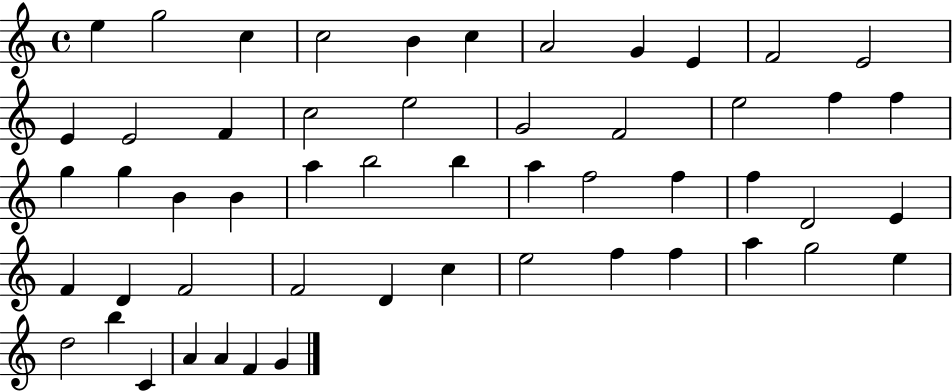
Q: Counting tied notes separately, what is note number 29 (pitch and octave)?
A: A5